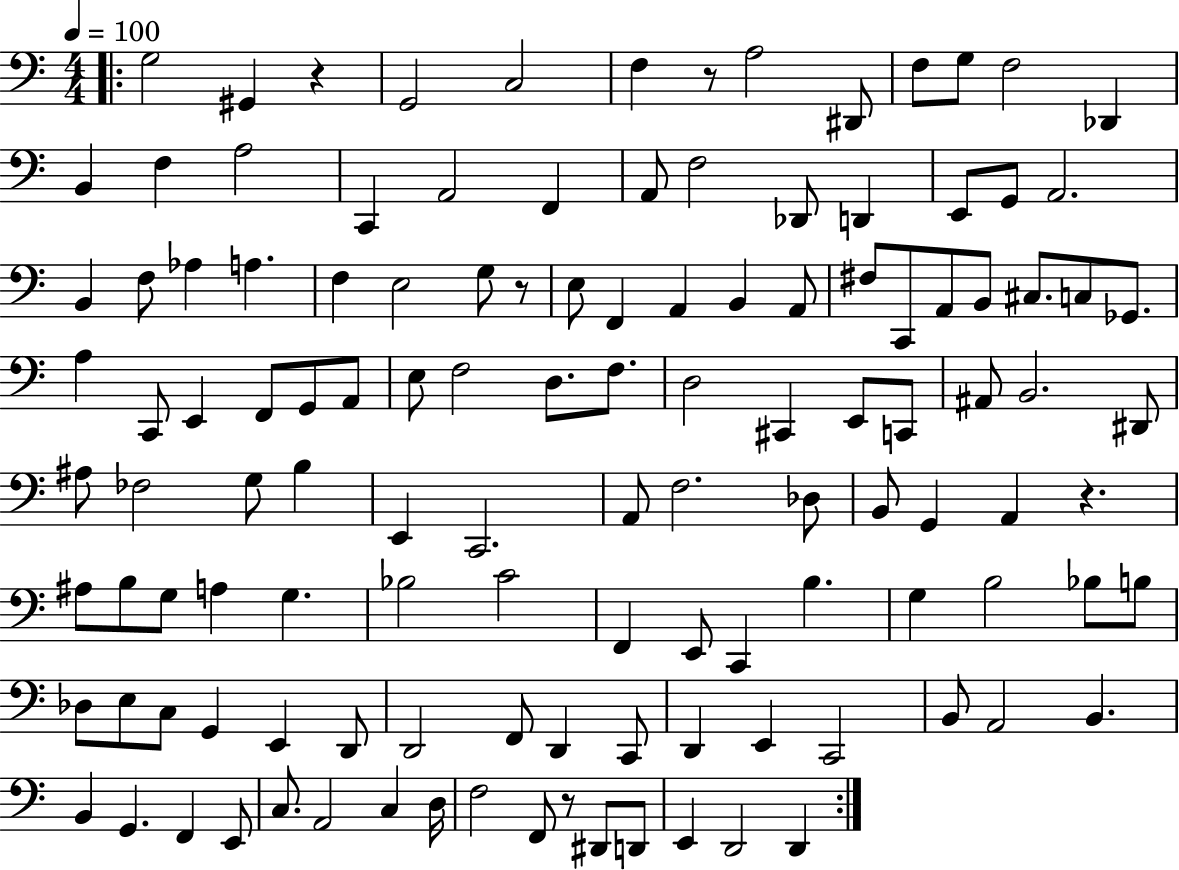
{
  \clef bass
  \numericTimeSignature
  \time 4/4
  \key c \major
  \tempo 4 = 100
  \repeat volta 2 { \bar ".|:" g2 gis,4 r4 | g,2 c2 | f4 r8 a2 dis,8 | f8 g8 f2 des,4 | \break b,4 f4 a2 | c,4 a,2 f,4 | a,8 f2 des,8 d,4 | e,8 g,8 a,2. | \break b,4 f8 aes4 a4. | f4 e2 g8 r8 | e8 f,4 a,4 b,4 a,8 | fis8 c,8 a,8 b,8 cis8. c8 ges,8. | \break a4 c,8 e,4 f,8 g,8 a,8 | e8 f2 d8. f8. | d2 cis,4 e,8 c,8 | ais,8 b,2. dis,8 | \break ais8 fes2 g8 b4 | e,4 c,2. | a,8 f2. des8 | b,8 g,4 a,4 r4. | \break ais8 b8 g8 a4 g4. | bes2 c'2 | f,4 e,8 c,4 b4. | g4 b2 bes8 b8 | \break des8 e8 c8 g,4 e,4 d,8 | d,2 f,8 d,4 c,8 | d,4 e,4 c,2 | b,8 a,2 b,4. | \break b,4 g,4. f,4 e,8 | c8. a,2 c4 d16 | f2 f,8 r8 dis,8 d,8 | e,4 d,2 d,4 | \break }
}